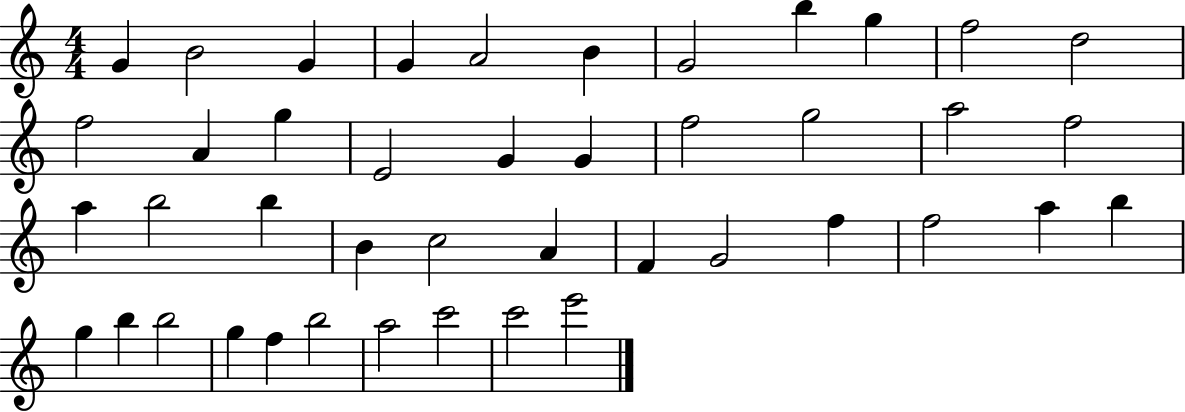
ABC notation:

X:1
T:
M:4/4
L:1/8
K:C
G2 B4 G2 | G2 A4 B2 | G4 b2 g2 | f4 d4 |
f4 A2 g2 | E4 G2 G2 | f4 g4 | a4 f4 |
a2 b4 b2 | B2 c4 A2 | F2 G4 f2 | f4 a2 b2 |
g2 b2 b4 | g2 f2 b4 | a4 c'4 | c'4 e'4 |]